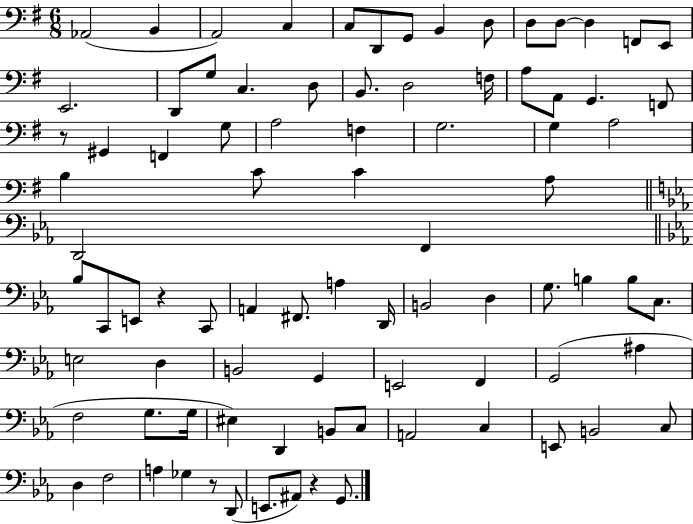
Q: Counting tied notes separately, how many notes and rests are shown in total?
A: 86